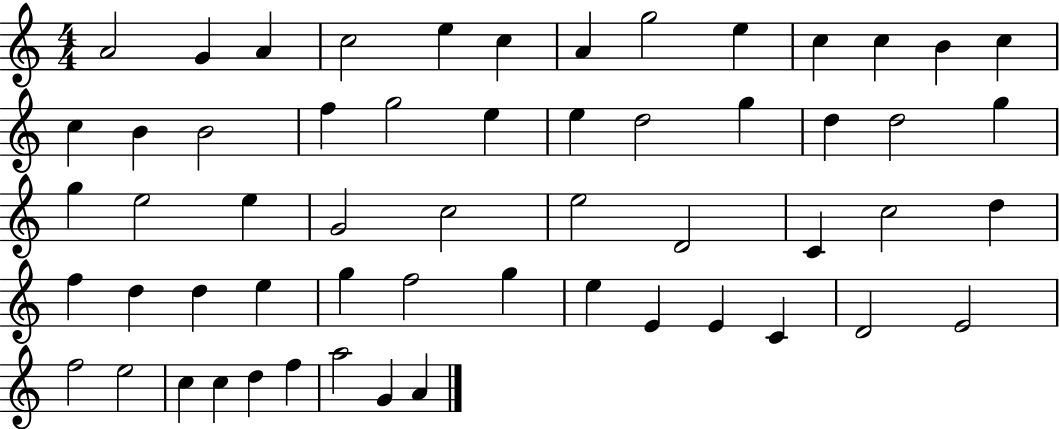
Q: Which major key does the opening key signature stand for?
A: C major